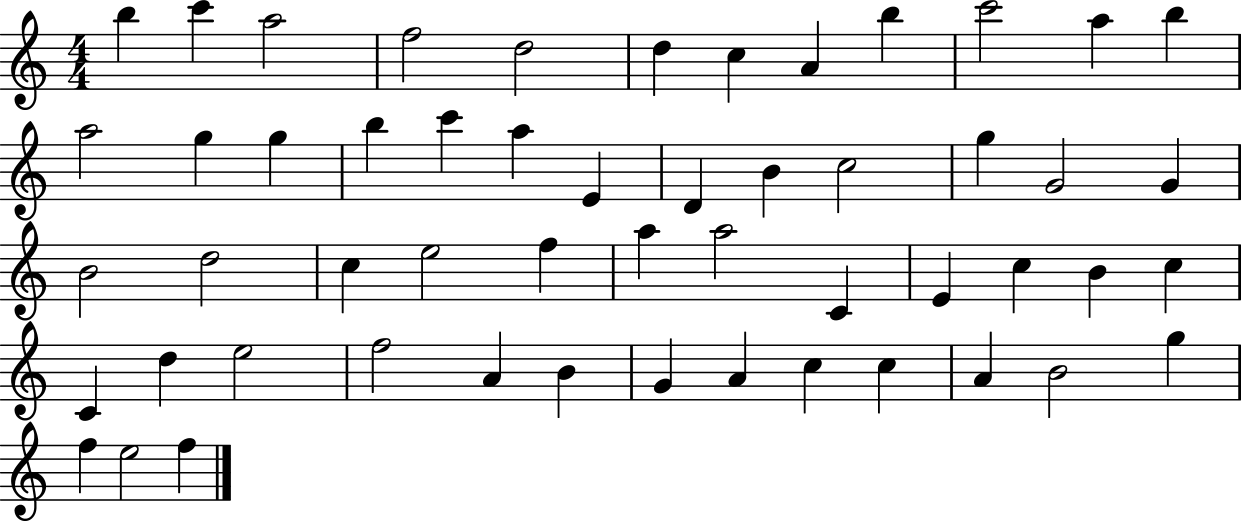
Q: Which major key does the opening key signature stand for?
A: C major